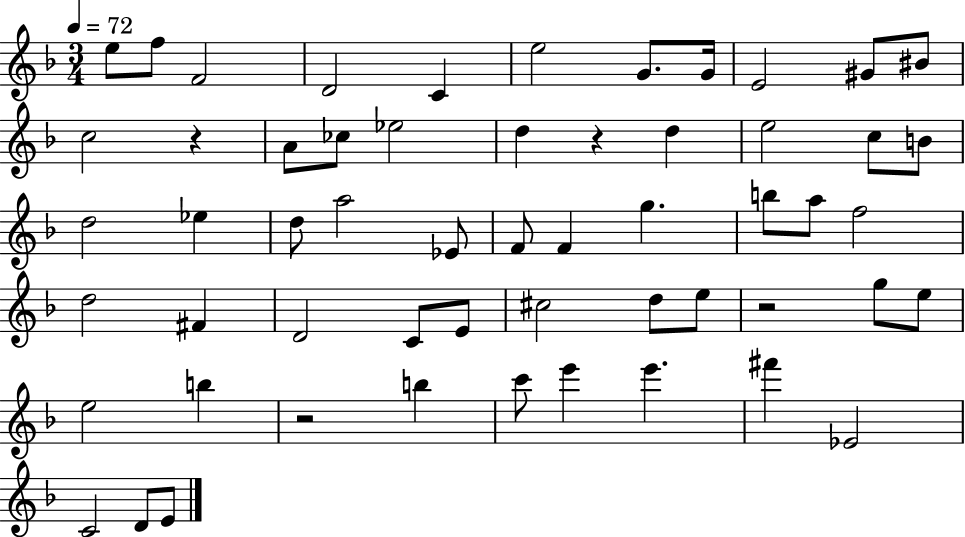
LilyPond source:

{
  \clef treble
  \numericTimeSignature
  \time 3/4
  \key f \major
  \tempo 4 = 72
  e''8 f''8 f'2 | d'2 c'4 | e''2 g'8. g'16 | e'2 gis'8 bis'8 | \break c''2 r4 | a'8 ces''8 ees''2 | d''4 r4 d''4 | e''2 c''8 b'8 | \break d''2 ees''4 | d''8 a''2 ees'8 | f'8 f'4 g''4. | b''8 a''8 f''2 | \break d''2 fis'4 | d'2 c'8 e'8 | cis''2 d''8 e''8 | r2 g''8 e''8 | \break e''2 b''4 | r2 b''4 | c'''8 e'''4 e'''4. | fis'''4 ees'2 | \break c'2 d'8 e'8 | \bar "|."
}